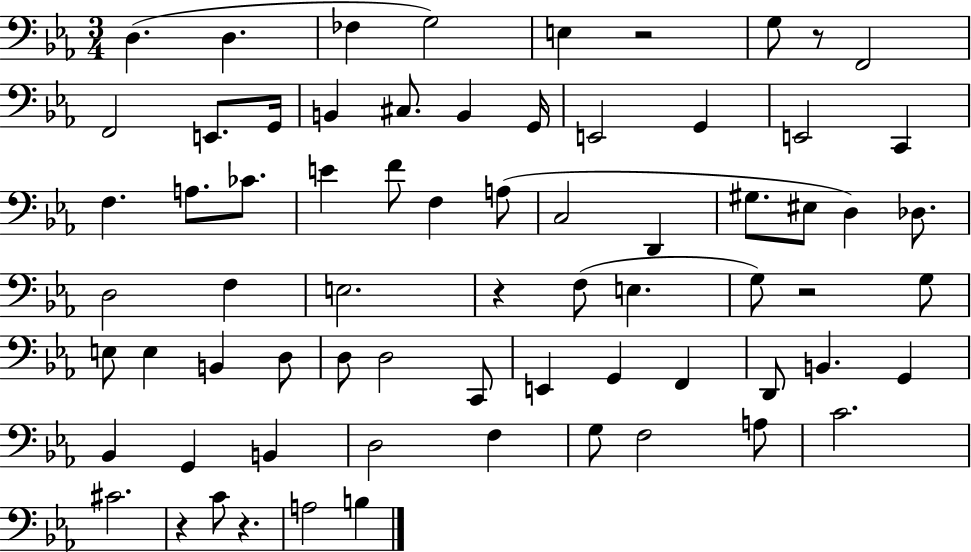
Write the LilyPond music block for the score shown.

{
  \clef bass
  \numericTimeSignature
  \time 3/4
  \key ees \major
  d4.( d4. | fes4 g2) | e4 r2 | g8 r8 f,2 | \break f,2 e,8. g,16 | b,4 cis8. b,4 g,16 | e,2 g,4 | e,2 c,4 | \break f4. a8. ces'8. | e'4 f'8 f4 a8( | c2 d,4 | gis8. eis8 d4) des8. | \break d2 f4 | e2. | r4 f8( e4. | g8) r2 g8 | \break e8 e4 b,4 d8 | d8 d2 c,8 | e,4 g,4 f,4 | d,8 b,4. g,4 | \break bes,4 g,4 b,4 | d2 f4 | g8 f2 a8 | c'2. | \break cis'2. | r4 c'8 r4. | a2 b4 | \bar "|."
}